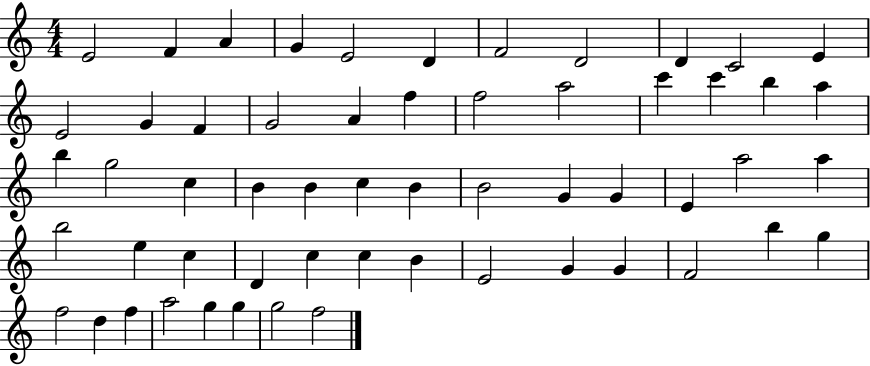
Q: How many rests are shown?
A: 0